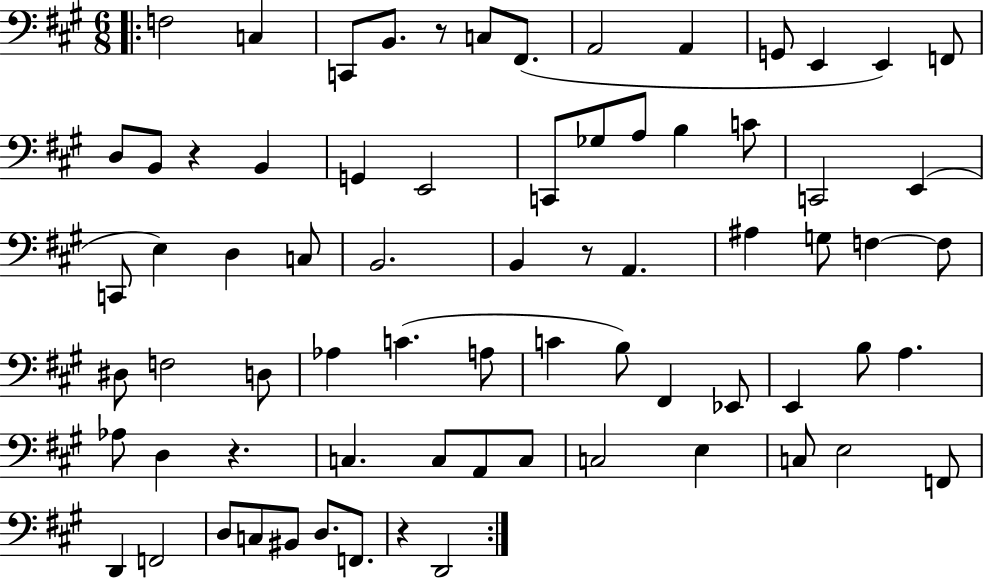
F3/h C3/q C2/e B2/e. R/e C3/e F#2/e. A2/h A2/q G2/e E2/q E2/q F2/e D3/e B2/e R/q B2/q G2/q E2/h C2/e Gb3/e A3/e B3/q C4/e C2/h E2/q C2/e E3/q D3/q C3/e B2/h. B2/q R/e A2/q. A#3/q G3/e F3/q F3/e D#3/e F3/h D3/e Ab3/q C4/q. A3/e C4/q B3/e F#2/q Eb2/e E2/q B3/e A3/q. Ab3/e D3/q R/q. C3/q. C3/e A2/e C3/e C3/h E3/q C3/e E3/h F2/e D2/q F2/h D3/e C3/e B#2/e D3/e. F2/e. R/q D2/h